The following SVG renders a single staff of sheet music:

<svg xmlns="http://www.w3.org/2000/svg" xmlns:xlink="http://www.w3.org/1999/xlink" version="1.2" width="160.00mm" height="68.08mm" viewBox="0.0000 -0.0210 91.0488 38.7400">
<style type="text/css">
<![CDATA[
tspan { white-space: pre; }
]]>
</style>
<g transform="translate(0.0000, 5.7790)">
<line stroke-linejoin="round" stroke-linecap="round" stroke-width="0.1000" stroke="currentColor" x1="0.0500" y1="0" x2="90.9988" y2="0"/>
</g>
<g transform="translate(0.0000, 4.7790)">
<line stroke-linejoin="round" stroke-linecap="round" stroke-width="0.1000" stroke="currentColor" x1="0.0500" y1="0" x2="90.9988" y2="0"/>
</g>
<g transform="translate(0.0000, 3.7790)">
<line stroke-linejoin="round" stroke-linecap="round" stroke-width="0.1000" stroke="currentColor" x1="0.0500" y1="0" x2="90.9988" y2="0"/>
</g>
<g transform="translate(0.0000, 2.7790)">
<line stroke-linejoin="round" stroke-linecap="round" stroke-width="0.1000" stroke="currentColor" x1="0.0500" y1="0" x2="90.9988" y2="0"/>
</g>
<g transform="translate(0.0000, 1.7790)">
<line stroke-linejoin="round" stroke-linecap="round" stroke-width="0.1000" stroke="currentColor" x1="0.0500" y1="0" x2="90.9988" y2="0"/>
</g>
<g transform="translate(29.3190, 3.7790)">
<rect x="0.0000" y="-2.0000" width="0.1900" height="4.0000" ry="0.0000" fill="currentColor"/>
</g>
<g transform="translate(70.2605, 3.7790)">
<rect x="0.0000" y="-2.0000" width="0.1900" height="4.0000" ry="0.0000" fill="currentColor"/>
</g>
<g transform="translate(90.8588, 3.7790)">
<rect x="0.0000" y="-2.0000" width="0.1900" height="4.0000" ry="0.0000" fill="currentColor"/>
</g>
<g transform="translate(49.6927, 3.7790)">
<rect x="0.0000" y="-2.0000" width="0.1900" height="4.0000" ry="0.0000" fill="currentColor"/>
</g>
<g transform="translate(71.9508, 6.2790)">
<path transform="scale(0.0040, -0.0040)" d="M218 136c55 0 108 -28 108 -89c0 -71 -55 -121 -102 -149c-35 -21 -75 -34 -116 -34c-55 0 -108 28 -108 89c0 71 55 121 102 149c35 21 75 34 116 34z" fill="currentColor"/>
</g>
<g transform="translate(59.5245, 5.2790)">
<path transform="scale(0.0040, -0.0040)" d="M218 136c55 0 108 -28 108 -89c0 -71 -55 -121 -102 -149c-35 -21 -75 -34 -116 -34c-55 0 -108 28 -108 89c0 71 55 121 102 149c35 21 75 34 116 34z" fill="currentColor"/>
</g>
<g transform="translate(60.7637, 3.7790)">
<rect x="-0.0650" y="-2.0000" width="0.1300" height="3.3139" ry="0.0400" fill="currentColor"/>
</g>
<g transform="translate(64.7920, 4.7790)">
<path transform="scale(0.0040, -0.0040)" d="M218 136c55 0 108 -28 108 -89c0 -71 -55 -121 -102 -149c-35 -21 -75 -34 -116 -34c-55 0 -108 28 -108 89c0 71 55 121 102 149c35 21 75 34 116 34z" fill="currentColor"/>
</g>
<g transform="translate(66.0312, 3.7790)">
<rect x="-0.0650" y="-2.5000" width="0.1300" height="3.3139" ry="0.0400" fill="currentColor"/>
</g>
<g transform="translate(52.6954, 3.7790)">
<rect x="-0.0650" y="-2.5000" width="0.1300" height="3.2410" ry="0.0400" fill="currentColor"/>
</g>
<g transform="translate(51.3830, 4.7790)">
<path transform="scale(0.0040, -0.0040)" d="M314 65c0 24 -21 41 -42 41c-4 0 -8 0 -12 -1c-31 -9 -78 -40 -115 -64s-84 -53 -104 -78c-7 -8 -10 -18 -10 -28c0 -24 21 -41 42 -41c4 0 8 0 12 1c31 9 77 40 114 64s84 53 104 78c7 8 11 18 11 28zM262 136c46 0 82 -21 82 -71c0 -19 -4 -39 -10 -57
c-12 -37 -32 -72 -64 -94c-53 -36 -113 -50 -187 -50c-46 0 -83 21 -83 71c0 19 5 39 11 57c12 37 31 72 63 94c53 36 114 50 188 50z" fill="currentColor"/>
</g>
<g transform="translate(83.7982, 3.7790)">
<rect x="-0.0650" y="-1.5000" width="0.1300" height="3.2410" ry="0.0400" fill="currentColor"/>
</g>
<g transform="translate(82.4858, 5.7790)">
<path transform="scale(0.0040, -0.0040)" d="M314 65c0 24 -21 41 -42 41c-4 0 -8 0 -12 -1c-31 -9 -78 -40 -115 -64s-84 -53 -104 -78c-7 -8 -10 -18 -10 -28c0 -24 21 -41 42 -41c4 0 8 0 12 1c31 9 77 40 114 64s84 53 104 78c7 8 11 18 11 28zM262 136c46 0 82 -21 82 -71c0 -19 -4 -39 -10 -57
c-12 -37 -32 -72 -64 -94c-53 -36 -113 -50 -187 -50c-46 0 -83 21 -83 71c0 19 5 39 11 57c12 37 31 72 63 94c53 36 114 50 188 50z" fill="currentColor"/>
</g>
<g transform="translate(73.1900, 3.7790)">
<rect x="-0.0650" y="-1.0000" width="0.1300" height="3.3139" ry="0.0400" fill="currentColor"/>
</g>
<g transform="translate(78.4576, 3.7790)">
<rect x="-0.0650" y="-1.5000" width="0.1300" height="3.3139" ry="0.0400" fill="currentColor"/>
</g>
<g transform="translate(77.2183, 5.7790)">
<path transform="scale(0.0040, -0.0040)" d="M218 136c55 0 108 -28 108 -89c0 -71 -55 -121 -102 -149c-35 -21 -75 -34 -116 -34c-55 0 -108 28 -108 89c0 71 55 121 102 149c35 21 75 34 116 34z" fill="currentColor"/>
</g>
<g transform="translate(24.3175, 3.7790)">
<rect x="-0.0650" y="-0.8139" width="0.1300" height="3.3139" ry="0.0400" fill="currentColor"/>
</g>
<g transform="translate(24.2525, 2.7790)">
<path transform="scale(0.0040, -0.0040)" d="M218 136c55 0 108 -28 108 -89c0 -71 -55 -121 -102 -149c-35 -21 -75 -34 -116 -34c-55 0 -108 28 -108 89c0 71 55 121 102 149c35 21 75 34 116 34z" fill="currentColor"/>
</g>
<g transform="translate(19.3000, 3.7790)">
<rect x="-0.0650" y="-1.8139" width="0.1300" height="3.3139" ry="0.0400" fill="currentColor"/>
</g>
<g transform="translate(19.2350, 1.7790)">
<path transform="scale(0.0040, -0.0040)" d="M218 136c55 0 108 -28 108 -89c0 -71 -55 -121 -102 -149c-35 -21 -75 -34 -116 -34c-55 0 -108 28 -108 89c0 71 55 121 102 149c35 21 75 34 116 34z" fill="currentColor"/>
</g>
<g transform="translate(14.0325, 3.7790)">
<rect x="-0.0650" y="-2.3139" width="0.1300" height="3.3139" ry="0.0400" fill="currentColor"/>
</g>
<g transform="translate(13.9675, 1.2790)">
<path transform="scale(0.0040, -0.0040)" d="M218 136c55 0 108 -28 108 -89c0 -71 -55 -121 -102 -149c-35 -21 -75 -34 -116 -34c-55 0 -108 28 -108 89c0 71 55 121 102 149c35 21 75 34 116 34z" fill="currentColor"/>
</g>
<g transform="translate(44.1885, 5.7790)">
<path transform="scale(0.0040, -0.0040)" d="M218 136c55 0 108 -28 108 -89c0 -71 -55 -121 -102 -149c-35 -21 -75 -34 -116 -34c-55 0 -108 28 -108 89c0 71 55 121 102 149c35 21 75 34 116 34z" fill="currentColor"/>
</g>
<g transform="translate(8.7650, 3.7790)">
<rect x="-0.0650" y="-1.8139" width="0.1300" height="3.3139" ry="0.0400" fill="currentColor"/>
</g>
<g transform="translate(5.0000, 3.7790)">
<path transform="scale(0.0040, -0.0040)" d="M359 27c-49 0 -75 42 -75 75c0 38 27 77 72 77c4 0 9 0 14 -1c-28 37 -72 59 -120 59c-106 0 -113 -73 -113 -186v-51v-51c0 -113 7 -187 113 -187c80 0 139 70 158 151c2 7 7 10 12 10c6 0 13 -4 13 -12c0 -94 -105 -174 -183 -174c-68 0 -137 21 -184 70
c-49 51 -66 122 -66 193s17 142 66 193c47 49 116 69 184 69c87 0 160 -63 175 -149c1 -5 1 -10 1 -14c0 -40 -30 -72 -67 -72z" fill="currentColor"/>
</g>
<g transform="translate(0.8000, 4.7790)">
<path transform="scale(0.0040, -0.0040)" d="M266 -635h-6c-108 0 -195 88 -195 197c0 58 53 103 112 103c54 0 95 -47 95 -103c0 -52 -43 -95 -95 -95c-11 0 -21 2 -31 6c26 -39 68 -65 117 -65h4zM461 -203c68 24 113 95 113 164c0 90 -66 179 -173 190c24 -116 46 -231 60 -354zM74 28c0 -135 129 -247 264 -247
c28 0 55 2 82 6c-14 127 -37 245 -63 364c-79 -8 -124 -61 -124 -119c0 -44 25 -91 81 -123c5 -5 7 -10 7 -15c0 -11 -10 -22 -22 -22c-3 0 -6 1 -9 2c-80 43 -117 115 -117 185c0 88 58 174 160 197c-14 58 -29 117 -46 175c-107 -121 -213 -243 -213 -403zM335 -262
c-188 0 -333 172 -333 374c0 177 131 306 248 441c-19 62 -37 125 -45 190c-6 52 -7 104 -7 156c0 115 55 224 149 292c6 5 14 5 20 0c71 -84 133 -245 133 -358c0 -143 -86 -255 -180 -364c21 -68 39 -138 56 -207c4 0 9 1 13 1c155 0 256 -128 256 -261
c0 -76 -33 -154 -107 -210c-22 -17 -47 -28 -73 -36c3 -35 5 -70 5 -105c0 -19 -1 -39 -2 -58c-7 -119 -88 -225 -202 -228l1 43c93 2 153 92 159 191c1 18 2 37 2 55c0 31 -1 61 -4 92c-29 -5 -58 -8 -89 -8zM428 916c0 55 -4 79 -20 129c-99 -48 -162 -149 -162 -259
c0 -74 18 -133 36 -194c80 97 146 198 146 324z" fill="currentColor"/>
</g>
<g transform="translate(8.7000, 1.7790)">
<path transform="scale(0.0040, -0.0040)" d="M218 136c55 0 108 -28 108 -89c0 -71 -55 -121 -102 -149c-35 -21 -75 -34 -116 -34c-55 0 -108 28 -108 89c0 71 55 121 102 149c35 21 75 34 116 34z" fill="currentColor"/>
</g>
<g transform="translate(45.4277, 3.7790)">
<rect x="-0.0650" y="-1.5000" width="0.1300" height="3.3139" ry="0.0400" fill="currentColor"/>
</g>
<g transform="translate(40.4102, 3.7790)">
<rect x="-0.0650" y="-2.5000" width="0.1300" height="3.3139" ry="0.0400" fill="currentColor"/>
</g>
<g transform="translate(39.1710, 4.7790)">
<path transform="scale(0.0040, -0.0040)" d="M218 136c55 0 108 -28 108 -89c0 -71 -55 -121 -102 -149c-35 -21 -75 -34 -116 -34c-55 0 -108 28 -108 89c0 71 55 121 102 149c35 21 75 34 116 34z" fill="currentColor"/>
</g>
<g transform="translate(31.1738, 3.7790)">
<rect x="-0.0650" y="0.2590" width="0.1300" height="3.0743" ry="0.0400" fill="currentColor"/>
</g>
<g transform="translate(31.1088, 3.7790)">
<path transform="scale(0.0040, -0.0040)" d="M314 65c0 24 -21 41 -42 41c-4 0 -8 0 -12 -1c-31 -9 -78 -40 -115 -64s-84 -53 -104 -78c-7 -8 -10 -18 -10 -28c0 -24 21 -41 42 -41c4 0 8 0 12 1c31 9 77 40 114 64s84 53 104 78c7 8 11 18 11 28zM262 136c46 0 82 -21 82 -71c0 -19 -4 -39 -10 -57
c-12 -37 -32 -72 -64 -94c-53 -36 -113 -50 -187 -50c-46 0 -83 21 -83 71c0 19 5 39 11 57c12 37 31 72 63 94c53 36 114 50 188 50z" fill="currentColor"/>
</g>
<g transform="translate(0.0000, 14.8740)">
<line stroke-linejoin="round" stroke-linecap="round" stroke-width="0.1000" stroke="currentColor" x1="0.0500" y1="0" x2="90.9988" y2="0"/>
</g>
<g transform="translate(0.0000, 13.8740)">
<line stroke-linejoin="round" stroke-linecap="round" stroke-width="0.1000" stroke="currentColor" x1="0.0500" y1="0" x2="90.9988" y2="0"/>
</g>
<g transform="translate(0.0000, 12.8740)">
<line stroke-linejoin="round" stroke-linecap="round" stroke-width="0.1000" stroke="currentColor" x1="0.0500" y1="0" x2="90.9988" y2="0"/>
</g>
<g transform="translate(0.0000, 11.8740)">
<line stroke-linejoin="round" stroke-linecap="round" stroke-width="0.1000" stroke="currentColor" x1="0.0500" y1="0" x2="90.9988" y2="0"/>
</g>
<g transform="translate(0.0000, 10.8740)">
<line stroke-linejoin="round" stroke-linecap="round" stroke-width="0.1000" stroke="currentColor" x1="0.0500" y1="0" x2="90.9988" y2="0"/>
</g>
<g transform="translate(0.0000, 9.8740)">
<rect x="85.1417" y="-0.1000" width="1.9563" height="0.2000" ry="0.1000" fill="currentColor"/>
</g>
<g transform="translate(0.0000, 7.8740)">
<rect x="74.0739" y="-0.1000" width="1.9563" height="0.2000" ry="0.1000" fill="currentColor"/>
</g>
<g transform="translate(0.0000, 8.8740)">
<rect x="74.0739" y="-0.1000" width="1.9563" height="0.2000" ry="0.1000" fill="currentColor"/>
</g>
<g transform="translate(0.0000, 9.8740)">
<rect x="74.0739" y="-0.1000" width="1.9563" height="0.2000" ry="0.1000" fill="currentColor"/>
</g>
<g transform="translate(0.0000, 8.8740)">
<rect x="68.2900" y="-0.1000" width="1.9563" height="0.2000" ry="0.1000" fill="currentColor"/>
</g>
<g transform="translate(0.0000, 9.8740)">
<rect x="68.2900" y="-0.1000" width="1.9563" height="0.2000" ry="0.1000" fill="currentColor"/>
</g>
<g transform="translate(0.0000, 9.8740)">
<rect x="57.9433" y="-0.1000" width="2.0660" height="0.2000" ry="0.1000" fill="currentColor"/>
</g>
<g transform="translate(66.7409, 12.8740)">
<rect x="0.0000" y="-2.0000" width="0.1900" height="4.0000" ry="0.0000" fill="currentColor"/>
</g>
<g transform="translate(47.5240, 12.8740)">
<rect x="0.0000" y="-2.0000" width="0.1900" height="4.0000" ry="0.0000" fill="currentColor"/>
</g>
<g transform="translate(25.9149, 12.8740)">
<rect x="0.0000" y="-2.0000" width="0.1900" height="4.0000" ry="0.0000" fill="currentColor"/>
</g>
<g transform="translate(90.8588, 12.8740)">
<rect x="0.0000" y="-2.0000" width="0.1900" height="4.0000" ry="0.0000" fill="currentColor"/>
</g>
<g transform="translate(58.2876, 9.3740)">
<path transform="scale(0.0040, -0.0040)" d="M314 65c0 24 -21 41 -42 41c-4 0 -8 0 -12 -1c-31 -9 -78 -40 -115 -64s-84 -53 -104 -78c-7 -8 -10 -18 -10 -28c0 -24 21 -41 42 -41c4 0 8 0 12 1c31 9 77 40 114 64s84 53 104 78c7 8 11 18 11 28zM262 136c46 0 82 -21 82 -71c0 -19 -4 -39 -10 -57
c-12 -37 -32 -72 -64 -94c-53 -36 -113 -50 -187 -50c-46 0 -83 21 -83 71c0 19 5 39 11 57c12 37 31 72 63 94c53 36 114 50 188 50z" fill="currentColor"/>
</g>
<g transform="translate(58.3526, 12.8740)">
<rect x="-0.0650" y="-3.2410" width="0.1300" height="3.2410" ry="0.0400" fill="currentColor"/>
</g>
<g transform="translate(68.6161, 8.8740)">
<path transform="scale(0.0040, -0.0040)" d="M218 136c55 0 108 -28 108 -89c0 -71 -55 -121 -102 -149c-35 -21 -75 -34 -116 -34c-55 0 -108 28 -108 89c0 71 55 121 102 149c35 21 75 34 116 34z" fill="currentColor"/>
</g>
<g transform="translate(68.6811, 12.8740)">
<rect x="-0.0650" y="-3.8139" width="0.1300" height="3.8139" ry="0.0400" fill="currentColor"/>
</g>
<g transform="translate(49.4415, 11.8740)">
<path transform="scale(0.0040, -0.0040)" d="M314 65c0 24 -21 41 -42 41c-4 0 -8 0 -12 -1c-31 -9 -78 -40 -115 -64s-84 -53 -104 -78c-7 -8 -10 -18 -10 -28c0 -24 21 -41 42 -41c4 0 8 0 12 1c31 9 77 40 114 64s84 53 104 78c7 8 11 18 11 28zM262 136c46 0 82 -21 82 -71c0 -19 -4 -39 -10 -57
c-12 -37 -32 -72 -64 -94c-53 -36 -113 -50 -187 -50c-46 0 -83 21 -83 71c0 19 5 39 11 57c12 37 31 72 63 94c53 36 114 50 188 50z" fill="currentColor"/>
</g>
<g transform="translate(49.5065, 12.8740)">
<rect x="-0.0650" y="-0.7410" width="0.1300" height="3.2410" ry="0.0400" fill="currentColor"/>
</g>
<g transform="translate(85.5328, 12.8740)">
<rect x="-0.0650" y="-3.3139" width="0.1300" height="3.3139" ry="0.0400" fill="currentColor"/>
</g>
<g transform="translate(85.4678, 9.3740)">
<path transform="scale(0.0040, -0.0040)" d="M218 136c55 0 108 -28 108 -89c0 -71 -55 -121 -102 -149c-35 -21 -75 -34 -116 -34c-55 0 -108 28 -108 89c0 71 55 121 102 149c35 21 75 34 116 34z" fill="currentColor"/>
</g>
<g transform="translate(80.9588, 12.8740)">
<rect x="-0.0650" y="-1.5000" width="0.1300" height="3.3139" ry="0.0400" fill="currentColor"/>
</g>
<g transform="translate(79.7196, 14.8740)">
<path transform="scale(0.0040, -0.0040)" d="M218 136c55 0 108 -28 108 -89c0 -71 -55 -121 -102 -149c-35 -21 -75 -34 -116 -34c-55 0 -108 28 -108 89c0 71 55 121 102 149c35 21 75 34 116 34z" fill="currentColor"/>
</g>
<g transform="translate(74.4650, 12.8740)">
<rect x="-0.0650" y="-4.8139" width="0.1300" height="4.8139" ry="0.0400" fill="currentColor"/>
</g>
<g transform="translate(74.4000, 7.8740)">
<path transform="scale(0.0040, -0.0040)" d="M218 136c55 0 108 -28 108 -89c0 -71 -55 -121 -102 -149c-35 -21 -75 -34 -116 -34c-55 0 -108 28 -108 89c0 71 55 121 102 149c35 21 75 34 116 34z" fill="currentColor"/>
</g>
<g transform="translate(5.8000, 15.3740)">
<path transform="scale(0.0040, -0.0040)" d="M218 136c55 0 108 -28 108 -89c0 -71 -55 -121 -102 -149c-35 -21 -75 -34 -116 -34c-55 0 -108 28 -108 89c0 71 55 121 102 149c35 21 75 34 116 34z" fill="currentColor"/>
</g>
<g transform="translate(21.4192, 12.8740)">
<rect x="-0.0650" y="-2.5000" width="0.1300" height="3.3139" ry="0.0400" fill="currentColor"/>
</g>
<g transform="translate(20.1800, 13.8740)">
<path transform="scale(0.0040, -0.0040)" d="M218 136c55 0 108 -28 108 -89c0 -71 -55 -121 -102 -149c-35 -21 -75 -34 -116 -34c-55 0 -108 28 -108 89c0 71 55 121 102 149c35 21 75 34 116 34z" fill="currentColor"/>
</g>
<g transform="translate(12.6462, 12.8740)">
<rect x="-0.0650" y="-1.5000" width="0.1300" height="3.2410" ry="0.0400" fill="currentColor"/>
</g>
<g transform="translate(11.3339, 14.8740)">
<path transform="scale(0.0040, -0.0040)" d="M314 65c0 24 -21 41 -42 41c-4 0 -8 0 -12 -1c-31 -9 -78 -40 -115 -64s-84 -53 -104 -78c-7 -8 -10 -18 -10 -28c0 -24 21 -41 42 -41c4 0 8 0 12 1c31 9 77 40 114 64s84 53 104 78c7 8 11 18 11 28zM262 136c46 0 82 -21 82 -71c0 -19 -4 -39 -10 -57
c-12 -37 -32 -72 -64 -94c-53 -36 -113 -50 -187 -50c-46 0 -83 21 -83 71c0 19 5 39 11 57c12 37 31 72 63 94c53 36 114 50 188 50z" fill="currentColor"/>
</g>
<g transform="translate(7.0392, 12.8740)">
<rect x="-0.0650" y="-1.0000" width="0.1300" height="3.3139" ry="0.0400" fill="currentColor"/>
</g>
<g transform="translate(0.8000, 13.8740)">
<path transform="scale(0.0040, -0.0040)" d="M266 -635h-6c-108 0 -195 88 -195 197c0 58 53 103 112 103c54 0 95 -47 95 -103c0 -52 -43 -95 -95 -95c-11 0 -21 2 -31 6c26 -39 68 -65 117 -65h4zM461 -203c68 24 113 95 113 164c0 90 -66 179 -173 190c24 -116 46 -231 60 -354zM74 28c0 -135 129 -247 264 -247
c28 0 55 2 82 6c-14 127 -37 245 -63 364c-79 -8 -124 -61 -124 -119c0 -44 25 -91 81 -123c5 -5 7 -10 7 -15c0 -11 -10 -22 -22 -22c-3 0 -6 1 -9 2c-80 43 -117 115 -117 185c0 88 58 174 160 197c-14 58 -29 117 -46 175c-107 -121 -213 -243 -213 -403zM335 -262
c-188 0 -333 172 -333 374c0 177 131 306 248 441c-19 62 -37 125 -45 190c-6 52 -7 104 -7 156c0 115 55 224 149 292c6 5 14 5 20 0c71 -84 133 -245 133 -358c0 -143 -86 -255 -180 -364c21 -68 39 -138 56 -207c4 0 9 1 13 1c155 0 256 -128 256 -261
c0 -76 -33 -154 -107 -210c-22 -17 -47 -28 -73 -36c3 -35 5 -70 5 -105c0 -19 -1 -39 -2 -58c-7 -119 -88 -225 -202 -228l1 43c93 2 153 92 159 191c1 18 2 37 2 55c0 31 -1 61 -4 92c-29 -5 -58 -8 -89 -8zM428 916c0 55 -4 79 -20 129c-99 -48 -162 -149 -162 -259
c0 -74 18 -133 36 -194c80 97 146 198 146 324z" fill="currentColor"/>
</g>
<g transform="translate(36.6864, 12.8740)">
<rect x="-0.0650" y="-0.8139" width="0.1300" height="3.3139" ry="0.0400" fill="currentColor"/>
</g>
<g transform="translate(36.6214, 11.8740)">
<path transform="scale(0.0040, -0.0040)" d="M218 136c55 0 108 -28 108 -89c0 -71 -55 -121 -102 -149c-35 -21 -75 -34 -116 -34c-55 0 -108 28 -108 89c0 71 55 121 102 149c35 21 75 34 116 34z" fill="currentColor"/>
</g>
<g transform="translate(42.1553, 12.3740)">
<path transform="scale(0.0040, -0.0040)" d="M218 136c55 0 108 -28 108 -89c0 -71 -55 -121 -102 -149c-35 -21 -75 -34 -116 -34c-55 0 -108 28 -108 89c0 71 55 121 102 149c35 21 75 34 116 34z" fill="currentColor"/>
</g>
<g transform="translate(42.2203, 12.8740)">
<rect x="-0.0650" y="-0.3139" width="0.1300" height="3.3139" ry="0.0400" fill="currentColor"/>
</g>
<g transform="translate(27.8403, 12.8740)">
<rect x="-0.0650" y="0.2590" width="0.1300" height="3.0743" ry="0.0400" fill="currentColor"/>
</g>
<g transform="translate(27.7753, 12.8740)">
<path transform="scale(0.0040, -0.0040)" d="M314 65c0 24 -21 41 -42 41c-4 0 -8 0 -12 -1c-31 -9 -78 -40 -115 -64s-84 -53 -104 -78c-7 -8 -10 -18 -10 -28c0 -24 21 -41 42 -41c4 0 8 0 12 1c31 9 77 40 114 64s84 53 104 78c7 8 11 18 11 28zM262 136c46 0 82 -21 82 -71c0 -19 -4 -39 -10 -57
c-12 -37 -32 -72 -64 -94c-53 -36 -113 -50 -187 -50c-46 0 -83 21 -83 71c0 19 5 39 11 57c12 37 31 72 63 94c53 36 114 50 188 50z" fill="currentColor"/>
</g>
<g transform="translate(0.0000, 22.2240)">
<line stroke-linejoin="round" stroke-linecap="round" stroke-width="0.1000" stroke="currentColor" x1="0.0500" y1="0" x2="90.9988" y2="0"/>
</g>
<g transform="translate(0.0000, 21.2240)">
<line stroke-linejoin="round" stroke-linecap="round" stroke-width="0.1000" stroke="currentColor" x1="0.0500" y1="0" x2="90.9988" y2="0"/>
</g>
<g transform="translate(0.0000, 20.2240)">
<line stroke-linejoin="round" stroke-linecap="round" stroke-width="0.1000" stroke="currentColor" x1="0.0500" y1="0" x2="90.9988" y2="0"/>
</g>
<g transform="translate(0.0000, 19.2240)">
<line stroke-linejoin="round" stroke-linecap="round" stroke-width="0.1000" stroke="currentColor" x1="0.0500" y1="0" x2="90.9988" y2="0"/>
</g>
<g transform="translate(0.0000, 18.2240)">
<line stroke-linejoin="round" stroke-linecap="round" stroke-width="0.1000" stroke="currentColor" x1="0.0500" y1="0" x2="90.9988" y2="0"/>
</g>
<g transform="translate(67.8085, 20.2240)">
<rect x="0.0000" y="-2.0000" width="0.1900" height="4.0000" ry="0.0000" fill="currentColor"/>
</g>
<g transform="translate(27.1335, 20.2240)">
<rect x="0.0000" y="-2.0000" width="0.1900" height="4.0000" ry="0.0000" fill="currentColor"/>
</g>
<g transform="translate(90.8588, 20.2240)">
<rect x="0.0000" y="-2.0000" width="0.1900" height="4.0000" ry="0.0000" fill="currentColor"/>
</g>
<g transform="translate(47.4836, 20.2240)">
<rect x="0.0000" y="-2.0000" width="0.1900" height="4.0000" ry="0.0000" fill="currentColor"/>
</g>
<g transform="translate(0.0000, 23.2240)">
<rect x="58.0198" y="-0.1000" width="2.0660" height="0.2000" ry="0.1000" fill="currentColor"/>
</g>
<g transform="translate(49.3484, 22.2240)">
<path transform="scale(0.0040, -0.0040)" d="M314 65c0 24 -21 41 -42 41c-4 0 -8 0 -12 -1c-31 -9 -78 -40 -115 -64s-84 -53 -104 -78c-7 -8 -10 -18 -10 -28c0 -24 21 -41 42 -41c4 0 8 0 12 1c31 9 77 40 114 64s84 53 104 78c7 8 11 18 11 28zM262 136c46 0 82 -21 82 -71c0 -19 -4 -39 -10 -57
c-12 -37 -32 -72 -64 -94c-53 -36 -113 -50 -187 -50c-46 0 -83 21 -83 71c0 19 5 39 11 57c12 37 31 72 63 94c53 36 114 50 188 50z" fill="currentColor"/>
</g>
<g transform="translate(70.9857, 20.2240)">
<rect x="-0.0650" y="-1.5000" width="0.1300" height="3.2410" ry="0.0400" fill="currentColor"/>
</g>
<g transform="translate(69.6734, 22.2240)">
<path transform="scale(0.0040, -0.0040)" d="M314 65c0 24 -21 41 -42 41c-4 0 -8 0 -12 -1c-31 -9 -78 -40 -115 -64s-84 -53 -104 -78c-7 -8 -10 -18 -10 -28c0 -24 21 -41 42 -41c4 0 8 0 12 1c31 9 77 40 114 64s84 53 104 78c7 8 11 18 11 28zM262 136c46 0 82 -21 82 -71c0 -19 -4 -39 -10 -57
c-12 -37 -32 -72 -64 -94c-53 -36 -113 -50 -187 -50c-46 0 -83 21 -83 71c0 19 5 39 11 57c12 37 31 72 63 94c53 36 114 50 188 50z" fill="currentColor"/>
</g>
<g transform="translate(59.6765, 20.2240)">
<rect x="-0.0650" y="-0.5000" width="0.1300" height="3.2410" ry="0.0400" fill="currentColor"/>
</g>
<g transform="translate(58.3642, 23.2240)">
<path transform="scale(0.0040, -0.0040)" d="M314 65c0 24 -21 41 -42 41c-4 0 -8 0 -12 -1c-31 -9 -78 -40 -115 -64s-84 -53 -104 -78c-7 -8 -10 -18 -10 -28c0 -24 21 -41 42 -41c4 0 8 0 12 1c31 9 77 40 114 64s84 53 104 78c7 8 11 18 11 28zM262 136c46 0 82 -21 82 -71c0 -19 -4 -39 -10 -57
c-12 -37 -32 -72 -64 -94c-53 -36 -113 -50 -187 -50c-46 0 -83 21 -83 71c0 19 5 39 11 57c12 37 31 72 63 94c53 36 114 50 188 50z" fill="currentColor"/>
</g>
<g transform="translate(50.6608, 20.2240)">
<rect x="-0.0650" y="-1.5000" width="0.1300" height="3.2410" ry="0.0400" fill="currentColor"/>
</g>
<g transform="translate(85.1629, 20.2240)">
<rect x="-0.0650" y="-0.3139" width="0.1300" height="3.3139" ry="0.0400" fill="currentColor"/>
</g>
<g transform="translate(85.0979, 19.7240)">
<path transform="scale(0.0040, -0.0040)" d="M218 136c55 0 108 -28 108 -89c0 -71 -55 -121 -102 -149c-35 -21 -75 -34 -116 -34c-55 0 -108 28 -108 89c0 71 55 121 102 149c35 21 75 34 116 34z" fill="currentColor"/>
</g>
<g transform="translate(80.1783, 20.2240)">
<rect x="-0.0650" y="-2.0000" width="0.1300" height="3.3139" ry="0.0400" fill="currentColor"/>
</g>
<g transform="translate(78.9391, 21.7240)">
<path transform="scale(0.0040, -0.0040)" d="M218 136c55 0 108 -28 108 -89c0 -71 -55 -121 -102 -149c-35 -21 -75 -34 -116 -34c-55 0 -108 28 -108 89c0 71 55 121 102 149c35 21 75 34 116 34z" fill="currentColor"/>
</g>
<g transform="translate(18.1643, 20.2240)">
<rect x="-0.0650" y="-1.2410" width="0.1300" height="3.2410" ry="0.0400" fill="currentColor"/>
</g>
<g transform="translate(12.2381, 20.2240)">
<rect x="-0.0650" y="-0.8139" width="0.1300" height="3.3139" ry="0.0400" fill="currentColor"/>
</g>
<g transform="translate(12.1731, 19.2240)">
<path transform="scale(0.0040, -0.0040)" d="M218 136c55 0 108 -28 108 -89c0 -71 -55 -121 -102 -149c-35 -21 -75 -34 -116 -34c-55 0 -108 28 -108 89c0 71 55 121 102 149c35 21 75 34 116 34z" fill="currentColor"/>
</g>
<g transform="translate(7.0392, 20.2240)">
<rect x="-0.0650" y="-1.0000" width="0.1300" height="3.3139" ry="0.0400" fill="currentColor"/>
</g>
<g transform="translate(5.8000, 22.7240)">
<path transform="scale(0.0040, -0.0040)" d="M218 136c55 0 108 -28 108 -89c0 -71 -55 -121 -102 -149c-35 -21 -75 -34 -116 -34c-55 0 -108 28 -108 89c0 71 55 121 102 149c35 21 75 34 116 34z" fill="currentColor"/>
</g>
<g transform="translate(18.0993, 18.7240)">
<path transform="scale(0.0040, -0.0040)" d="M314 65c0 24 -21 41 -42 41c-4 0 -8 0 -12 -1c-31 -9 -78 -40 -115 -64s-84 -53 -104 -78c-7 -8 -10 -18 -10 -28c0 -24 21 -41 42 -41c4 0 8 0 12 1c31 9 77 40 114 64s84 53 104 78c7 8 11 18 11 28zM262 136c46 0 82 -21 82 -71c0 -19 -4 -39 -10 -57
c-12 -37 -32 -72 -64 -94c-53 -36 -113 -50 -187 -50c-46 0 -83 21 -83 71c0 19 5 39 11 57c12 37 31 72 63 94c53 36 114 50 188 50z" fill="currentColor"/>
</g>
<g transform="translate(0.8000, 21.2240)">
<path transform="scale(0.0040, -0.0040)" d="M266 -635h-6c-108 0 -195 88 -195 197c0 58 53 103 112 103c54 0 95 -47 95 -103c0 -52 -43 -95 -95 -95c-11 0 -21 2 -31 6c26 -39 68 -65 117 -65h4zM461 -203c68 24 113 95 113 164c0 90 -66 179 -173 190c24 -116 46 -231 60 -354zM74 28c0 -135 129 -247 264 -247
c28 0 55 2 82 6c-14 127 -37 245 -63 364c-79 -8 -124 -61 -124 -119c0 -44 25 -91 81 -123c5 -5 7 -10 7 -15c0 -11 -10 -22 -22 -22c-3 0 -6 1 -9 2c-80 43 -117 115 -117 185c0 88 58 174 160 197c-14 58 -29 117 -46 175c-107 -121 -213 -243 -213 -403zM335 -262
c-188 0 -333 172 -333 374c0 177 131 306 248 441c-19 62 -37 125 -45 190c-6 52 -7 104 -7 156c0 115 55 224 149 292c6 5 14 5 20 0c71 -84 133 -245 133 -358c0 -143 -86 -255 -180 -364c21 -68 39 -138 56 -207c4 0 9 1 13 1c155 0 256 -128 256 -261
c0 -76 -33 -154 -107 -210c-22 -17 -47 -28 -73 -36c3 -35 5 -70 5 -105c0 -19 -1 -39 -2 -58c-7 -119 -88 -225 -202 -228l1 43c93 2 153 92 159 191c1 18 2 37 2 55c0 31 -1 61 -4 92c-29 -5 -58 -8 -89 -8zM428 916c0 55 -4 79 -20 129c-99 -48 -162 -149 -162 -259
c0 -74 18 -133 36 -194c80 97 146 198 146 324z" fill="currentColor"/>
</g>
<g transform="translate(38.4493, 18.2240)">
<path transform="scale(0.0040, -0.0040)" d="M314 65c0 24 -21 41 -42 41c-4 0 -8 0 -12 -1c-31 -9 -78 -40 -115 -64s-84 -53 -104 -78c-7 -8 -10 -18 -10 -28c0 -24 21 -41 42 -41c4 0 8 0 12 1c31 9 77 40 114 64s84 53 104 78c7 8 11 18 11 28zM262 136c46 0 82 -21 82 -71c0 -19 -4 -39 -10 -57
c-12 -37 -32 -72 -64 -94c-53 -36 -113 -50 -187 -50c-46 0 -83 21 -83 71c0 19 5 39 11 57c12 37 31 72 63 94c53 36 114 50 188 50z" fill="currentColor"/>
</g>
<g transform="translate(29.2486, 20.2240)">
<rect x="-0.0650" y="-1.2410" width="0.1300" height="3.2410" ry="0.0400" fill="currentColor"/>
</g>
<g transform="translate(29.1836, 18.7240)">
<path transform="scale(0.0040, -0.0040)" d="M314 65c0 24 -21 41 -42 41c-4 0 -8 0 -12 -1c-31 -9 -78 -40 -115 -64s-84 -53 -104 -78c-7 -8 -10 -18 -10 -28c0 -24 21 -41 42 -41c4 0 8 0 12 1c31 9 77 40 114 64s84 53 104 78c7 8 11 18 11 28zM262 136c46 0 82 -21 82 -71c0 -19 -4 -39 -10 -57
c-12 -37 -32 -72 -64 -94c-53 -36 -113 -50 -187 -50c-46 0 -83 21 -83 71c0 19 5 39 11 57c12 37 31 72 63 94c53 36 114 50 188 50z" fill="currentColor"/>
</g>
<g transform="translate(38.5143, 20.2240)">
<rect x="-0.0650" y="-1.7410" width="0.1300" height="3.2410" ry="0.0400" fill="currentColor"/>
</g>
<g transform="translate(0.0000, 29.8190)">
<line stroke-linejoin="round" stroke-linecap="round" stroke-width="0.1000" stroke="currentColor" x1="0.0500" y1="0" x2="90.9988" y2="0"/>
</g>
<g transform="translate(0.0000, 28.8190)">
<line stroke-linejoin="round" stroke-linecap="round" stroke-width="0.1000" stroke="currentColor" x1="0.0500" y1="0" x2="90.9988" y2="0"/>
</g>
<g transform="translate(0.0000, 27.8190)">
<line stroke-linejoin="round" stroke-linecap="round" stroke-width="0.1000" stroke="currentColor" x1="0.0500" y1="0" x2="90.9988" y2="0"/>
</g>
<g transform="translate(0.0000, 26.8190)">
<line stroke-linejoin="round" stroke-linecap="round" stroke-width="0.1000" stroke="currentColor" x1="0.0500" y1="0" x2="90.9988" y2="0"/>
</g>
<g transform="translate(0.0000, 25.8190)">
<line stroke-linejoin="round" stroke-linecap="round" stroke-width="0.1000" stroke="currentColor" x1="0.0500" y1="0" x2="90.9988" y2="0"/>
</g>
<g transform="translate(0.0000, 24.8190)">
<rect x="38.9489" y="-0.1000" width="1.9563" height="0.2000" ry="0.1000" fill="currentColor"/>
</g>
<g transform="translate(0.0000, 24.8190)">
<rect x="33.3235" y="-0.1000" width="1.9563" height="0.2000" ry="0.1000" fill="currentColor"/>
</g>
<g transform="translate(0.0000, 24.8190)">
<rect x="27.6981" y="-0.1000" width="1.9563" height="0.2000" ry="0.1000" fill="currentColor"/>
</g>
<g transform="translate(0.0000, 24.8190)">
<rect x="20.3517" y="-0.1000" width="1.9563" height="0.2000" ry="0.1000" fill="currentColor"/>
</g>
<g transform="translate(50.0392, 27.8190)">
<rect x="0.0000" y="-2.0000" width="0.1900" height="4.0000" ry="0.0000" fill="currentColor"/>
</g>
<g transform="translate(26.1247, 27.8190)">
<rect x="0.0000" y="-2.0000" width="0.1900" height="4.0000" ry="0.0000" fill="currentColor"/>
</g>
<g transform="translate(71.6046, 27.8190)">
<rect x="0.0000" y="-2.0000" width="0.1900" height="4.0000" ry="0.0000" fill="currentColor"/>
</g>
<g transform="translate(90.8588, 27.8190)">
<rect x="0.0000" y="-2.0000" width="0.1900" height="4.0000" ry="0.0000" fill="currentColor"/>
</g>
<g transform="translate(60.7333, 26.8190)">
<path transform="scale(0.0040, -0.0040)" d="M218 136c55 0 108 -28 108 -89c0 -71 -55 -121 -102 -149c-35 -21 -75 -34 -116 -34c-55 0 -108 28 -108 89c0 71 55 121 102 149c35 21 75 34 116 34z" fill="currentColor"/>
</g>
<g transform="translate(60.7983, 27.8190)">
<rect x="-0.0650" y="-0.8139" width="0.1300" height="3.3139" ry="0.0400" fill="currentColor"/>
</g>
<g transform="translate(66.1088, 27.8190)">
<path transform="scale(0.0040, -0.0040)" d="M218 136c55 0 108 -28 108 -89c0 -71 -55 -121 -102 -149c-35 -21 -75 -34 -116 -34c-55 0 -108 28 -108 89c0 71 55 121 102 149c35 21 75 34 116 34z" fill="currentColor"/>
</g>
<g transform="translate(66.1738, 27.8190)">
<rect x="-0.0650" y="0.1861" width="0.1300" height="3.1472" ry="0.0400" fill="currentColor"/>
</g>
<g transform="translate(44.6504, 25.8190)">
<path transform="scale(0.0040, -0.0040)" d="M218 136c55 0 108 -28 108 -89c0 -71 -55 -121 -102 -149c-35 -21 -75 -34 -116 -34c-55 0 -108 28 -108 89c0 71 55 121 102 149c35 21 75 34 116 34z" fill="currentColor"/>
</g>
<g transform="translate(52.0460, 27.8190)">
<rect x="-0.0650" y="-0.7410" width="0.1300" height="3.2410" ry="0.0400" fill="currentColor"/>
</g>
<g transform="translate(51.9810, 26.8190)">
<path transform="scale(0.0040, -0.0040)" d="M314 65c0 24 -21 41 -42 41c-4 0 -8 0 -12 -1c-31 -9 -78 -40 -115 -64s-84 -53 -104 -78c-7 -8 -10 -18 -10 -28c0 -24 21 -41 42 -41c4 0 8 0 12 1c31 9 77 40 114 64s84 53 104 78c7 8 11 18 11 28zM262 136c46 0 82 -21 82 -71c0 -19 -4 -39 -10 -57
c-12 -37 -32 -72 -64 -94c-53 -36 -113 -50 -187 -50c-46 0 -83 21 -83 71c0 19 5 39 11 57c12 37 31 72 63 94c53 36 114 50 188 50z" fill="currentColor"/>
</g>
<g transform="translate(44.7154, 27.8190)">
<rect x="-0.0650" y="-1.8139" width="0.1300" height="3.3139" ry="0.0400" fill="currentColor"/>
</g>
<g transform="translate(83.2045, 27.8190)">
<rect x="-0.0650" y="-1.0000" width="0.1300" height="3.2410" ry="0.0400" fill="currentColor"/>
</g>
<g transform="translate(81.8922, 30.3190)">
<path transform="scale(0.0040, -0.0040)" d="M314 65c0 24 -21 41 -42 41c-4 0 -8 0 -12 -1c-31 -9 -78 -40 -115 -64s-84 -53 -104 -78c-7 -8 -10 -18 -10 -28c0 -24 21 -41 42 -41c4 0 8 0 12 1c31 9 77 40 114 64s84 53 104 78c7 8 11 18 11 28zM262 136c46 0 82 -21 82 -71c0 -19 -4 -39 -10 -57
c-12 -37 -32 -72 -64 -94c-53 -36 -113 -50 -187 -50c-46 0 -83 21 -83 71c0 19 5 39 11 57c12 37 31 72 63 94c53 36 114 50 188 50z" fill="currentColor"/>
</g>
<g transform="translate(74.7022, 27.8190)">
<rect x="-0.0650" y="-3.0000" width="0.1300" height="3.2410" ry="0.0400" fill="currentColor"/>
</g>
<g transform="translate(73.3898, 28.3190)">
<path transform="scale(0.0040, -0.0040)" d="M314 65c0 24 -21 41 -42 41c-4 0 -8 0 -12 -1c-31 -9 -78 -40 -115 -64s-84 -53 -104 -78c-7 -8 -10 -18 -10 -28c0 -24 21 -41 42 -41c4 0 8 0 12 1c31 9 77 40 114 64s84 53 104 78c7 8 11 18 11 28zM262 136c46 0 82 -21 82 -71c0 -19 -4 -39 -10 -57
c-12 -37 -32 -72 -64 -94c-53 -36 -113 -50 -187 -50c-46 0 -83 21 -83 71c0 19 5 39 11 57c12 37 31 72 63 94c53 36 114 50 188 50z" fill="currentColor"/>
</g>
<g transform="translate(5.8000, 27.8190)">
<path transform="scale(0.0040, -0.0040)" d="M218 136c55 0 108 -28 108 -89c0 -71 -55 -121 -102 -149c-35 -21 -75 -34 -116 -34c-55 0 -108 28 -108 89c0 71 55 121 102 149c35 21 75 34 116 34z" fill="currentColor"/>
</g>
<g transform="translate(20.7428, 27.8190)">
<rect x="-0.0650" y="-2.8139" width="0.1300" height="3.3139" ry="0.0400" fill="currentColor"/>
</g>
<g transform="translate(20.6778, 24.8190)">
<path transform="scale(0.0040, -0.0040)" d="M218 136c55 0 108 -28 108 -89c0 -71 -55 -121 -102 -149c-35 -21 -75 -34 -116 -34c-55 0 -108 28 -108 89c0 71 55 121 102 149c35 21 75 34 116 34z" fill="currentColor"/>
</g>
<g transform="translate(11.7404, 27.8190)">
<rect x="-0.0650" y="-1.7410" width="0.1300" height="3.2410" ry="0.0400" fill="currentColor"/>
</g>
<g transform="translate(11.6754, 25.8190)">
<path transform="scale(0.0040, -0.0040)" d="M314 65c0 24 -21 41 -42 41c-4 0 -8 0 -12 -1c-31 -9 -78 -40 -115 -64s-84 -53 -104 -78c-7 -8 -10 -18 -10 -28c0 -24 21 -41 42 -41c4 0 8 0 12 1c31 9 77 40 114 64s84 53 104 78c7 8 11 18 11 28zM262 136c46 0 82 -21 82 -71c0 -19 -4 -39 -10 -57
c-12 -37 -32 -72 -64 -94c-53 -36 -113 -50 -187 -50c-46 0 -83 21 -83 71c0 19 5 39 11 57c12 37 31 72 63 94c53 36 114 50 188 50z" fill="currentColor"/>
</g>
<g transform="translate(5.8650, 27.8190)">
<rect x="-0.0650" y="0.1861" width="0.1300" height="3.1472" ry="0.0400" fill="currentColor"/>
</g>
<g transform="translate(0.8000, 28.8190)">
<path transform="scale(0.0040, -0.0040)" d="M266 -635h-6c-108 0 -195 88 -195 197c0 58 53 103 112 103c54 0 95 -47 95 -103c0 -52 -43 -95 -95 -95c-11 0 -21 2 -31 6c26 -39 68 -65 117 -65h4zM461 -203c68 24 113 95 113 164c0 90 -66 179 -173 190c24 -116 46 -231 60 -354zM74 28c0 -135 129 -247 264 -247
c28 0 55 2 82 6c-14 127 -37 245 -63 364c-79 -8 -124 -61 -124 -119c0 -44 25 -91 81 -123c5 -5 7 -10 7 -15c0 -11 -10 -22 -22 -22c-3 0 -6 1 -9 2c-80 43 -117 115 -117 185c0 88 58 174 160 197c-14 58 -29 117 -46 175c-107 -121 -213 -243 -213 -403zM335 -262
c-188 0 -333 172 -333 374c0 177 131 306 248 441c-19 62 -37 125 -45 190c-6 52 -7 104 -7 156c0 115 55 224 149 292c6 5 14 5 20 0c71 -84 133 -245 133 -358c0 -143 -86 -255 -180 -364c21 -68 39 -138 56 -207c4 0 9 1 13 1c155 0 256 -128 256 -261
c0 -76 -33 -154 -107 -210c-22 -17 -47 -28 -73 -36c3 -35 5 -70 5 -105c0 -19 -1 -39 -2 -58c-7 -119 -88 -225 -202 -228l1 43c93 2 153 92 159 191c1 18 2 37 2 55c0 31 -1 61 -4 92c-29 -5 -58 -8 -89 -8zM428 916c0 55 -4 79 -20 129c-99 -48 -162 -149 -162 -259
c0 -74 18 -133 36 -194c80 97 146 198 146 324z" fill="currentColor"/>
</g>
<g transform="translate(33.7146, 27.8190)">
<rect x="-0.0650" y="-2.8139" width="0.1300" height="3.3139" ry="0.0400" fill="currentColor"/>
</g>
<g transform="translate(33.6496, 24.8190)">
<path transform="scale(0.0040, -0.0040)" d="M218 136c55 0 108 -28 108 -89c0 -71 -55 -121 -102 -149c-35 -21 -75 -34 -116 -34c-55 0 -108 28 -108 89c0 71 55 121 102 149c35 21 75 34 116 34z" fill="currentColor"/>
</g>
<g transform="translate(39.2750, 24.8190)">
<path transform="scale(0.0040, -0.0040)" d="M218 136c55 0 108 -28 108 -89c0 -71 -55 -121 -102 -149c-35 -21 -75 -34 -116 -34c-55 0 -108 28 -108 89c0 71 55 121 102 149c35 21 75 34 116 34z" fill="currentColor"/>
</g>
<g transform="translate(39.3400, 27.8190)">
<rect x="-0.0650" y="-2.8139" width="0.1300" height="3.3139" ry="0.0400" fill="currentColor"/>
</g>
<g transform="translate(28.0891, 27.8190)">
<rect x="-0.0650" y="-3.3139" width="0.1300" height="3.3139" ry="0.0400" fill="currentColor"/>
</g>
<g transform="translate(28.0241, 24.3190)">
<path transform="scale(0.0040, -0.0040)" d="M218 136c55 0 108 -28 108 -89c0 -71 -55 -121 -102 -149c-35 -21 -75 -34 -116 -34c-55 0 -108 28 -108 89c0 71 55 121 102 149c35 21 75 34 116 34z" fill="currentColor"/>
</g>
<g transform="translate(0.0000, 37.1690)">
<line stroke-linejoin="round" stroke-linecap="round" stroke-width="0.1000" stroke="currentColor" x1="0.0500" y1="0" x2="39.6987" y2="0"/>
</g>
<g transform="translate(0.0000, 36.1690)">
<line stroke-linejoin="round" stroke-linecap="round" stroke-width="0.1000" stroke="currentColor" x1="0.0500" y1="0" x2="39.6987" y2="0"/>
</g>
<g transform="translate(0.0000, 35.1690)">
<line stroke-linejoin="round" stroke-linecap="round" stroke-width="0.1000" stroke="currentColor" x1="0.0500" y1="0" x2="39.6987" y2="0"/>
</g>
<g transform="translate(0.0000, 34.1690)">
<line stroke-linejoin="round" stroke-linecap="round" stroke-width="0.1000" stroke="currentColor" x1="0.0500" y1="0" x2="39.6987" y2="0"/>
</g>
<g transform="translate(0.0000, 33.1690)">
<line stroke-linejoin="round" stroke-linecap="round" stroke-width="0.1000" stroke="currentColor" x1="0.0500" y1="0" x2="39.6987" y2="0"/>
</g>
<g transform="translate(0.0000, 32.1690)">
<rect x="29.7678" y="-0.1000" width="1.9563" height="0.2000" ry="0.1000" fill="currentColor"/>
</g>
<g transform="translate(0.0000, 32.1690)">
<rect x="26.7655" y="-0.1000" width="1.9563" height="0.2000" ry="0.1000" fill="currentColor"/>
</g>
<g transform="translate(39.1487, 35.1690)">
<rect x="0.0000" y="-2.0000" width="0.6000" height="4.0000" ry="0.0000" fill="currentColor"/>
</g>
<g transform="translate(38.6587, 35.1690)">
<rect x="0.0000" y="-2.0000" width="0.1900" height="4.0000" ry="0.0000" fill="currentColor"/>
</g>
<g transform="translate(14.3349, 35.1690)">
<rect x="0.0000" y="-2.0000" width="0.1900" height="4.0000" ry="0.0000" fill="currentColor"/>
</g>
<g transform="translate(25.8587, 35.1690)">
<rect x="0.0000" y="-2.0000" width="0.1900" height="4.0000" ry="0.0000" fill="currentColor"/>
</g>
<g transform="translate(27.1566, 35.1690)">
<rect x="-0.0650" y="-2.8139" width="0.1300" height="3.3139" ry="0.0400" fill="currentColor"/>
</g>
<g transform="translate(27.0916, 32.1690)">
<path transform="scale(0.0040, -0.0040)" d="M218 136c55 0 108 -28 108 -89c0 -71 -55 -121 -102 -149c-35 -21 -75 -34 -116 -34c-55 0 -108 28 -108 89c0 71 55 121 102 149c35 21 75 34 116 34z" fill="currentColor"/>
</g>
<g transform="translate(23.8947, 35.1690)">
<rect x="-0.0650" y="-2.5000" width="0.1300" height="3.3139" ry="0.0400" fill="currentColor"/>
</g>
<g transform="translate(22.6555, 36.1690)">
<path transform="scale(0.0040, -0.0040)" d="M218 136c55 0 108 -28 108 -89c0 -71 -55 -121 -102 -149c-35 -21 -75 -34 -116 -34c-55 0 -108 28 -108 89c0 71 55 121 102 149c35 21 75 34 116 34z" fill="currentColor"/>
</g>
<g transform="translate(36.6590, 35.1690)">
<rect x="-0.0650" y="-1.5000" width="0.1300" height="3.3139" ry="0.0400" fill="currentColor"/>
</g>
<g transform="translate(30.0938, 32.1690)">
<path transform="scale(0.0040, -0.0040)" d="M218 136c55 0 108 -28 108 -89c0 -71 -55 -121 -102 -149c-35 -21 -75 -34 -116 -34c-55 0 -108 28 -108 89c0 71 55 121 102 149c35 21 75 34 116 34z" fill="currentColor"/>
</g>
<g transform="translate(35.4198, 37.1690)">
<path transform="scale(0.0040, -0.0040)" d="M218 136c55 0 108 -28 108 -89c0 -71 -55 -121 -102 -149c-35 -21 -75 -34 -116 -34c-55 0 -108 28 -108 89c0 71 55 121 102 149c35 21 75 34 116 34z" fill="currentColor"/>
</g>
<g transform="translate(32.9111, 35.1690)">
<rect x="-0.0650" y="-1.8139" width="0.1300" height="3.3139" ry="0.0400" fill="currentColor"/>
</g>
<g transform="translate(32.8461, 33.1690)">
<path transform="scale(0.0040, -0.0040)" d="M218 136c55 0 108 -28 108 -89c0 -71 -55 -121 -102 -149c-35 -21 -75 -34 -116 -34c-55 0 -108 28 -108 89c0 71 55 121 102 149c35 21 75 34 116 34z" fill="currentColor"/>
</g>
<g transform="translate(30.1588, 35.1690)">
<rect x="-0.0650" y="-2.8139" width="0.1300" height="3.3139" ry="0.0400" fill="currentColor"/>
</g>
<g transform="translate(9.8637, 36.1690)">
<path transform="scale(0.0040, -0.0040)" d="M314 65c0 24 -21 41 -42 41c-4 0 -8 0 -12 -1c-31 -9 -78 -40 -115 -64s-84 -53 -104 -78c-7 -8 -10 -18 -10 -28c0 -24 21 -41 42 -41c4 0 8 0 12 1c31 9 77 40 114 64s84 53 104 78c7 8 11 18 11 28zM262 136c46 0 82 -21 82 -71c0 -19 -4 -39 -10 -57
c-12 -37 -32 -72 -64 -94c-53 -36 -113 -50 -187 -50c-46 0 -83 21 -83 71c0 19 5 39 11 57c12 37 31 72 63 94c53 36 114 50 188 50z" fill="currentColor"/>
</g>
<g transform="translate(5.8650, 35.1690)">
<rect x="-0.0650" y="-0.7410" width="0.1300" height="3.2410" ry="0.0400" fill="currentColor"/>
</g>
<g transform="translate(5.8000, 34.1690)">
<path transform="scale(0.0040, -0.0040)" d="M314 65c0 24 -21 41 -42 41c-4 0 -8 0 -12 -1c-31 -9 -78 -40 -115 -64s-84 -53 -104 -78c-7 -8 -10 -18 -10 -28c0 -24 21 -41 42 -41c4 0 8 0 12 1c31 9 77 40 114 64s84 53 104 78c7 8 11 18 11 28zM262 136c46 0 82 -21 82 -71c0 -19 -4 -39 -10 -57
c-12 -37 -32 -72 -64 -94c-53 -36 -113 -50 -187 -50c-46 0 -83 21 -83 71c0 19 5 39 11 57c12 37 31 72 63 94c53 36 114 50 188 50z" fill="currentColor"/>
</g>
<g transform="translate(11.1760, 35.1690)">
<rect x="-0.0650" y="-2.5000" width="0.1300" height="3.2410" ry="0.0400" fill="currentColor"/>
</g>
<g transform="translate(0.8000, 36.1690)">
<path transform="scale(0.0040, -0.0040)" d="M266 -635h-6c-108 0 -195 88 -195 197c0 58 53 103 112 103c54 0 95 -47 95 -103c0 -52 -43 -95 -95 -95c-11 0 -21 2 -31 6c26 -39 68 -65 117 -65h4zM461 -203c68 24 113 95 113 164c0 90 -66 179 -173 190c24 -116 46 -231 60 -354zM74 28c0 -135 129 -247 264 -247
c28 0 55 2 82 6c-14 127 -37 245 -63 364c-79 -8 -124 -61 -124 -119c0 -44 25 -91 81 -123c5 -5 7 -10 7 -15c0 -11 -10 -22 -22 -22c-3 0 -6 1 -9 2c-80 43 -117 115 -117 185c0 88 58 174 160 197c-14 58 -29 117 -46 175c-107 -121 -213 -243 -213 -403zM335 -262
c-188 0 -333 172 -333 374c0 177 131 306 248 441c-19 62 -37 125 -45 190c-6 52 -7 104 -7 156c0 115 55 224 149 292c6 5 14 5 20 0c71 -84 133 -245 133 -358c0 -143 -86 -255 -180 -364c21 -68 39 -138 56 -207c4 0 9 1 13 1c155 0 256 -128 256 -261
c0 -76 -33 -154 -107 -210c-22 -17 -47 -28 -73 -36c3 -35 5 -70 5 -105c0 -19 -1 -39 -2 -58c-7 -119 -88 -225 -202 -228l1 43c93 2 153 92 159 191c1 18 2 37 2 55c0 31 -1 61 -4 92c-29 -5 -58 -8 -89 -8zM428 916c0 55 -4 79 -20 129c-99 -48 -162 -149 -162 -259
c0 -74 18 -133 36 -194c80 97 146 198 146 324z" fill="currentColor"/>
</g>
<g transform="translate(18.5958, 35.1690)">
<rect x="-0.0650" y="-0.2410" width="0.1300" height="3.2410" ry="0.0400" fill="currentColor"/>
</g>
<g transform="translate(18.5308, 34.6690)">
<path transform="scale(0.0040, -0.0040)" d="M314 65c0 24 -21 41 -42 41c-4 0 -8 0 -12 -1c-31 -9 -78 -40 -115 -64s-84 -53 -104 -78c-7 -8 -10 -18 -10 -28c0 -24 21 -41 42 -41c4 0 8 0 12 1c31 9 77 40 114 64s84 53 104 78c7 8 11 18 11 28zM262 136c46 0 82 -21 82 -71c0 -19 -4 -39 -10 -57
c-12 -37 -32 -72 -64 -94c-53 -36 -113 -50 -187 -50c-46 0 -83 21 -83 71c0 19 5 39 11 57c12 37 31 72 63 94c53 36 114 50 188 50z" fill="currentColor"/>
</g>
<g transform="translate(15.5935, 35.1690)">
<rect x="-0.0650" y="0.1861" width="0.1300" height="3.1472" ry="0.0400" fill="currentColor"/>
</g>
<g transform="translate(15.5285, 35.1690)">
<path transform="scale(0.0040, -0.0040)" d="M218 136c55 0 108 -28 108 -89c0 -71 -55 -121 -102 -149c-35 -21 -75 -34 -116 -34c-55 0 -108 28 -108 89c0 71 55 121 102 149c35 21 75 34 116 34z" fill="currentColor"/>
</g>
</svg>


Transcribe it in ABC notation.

X:1
T:
M:C
L:1/8
K:C
f2 g2 f2 d2 | B4 G2 E2 | G4 F2 G2 | D2 E2 E4 |
D2 E4 G2 | B4 d2 c2 | d4 b4 | c'2 e'2 E2 b2 |
D2 d2 e4 | e4 f4 | E4 C4 | E4 F2 c2 |
B2 f4 a2 | b2 a2 a2 f2 | d4 d2 B2 | A4 D4 |
d4 G4 | B2 c4 G2 | a2 a2 f2 E2 |]